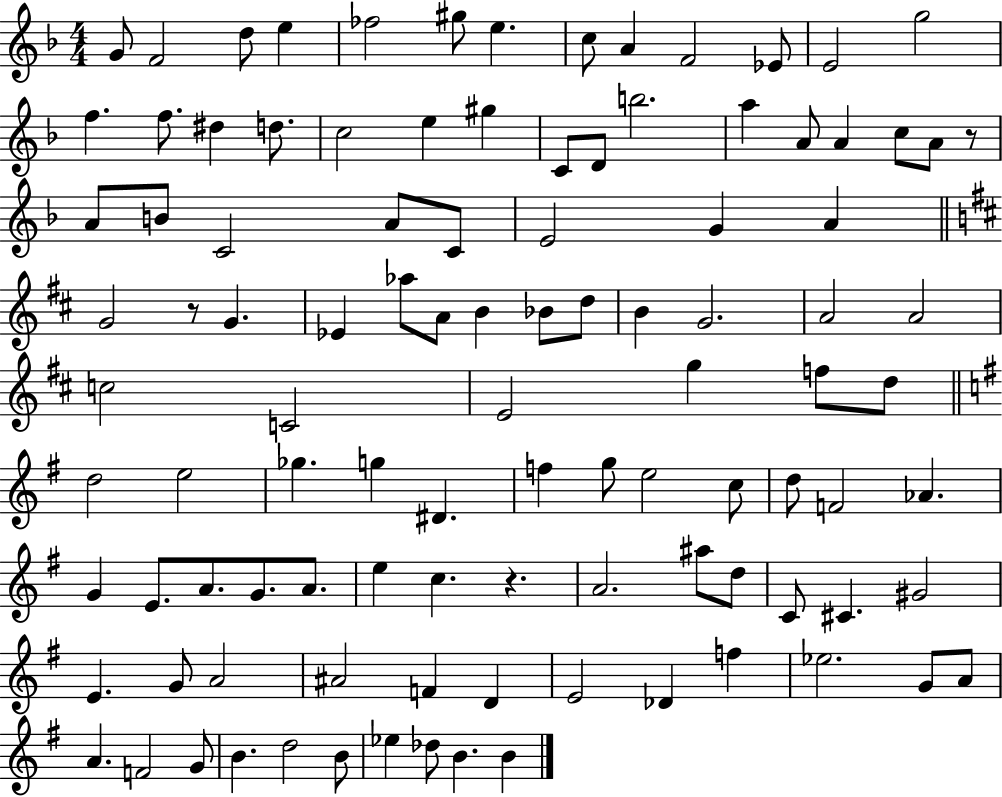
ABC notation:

X:1
T:
M:4/4
L:1/8
K:F
G F4 d e2 | _f4 ^g e3 | c A2 F4 _E | E4 g4 |
f3 f3/2 ^d2 =d3/2 | c4 e2 ^g2 | C D =b6 | a2 A A2 c A z |
A =B C4 A C | E4 G2 A2 ||
K:Bm
G4 z G3 | _E2 _a =A B2 _B d | B2 G6 | A4 A4 |
=c4 =C4 | E4 g2 =f d ||
K:G
d4 e4 | _g3 =g2 ^D3 | =f2 g e4 c | d =F4 _A3 |
G2 E3/2 A3/2 G3/2 A3/2 | e2 c3 z3 | A6 ^a d | C ^C3 ^G4 |
E3 G A4 | ^A4 =F2 D2 | E4 _D2 =f2 | _e6 G A |
A3 =F4 G | B3 d4 B | _e2 _d B3 B2 |]